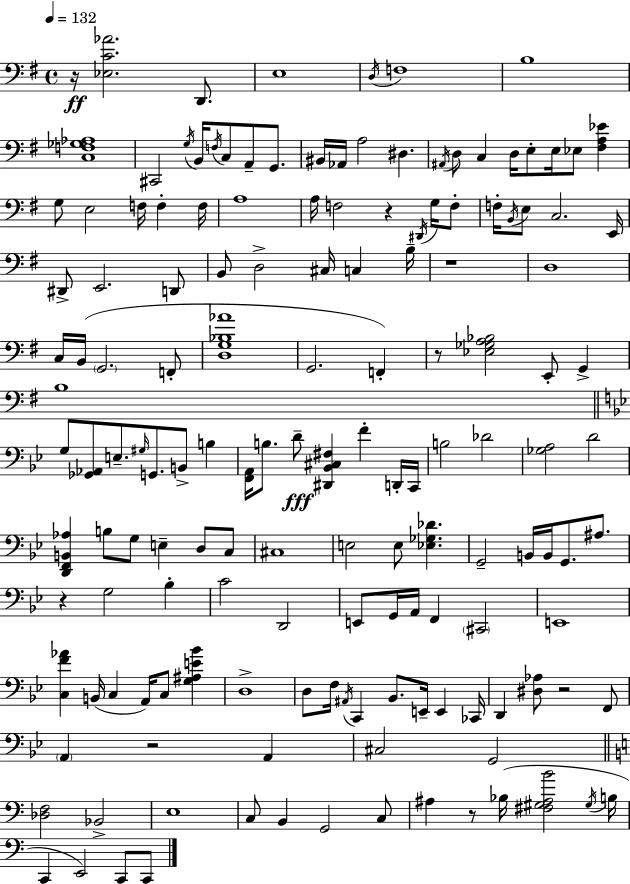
R/s [Eb3,C4,Ab4]/h. D2/e. E3/w {D3/s} F3/w B3/w [C3,F3,Gb3,Ab3]/w C#2/h {G3/s} B2/s {F3/s} C3/e A2/e G2/e. B#2/s Ab2/s A3/h D#3/q. {A#2/s} D3/e C3/q D3/s E3/e E3/s Eb3/e [F#3,A3,Eb4]/q G3/e E3/h F3/s F3/q F3/s A3/w A3/s F3/h R/q {D#2/s} G3/s F3/e F3/s {B2/s} E3/e C3/h. E2/s D#2/e E2/h. D2/e B2/e D3/h C#3/s C3/q B3/s R/w D3/w C3/s B2/s G2/h. F2/e [D3,G3,Bb3,Ab4]/w G2/h. F2/q R/e [Eb3,Gb3,A3,Bb3]/h E2/e G2/q B3/w G3/e [Gb2,Ab2]/e E3/e. {G#3/s} G2/e. B2/e B3/q [F2,A2]/s B3/e. D4/e [D#2,Bb2,C#3,F#3]/q F4/q D2/s C2/s B3/h Db4/h [Gb3,A3]/h D4/h [D2,F2,B2,Ab3]/q B3/e G3/e E3/q D3/e C3/e C#3/w E3/h E3/e [Eb3,Gb3,Db4]/q. G2/h B2/s B2/s G2/e. A#3/e. R/q G3/h Bb3/q C4/h D2/h E2/e G2/s A2/s F2/q C#2/h E2/w [C3,F4,Ab4]/q B2/s C3/q A2/s C3/e [G3,A#3,E4,Bb4]/q D3/w D3/e F3/s {A#2/s} C2/q Bb2/e. E2/s E2/q Cb2/s D2/q [D#3,Ab3]/e R/h F2/e A2/q R/h A2/q C#3/h G2/h [Db3,F3]/h Bb2/h E3/w C3/e B2/q G2/h C3/e A#3/q R/e Bb3/s [F#3,G#3,A#3,B4]/h {G#3/s} B3/s C2/q E2/h C2/e C2/e